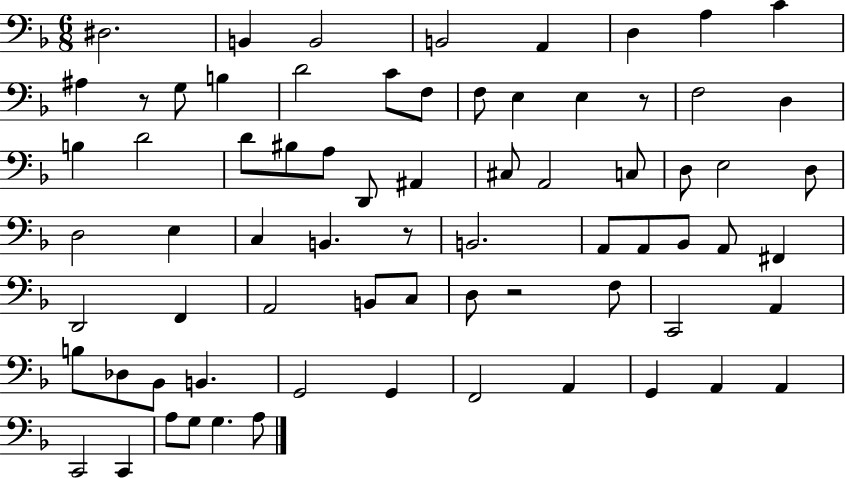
X:1
T:
M:6/8
L:1/8
K:F clef=bass
^D,6 | =B,,2 =B,,4 | =B,,4 A,,2 | D,2 A,2 C2 |
^A,2 z G, =B,2 | D4 C F, | F, E,2 E,2 z | F,4 D,2 |
=B,2 D4 | D ^B, A, D,, ^A,,2 | ^C, A,,4 =C, | D, E,4 D, |
D,4 E,2 | C,2 =B,,3 z | =B,,6 | A,, A,, B,, A,, ^F,,2 |
D,,4 F,,2 | A,,4 =B,, C, | D, z4 F, | C,,4 A,,2 |
=B, _D, _B,, =B,,3 | G,,4 G,,2 | F,,4 A,,2 | G,,2 A,,2 A,,2 |
C,,4 C,,2 | A, G, G,3 A, |]